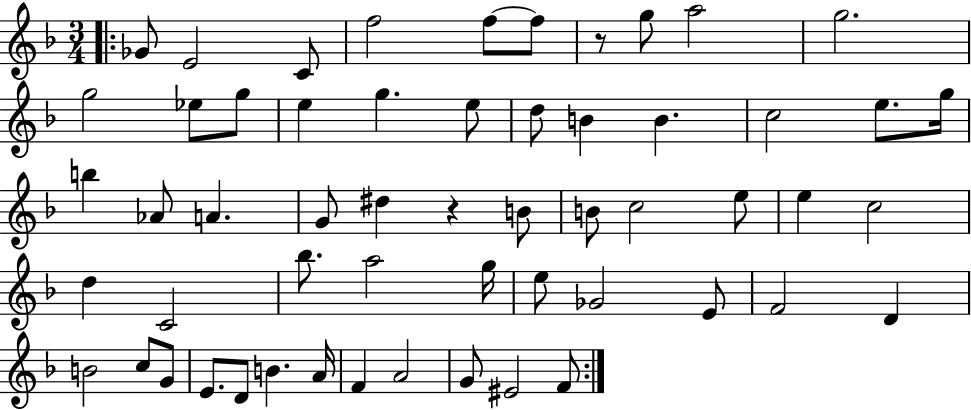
Gb4/e E4/h C4/e F5/h F5/e F5/e R/e G5/e A5/h G5/h. G5/h Eb5/e G5/e E5/q G5/q. E5/e D5/e B4/q B4/q. C5/h E5/e. G5/s B5/q Ab4/e A4/q. G4/e D#5/q R/q B4/e B4/e C5/h E5/e E5/q C5/h D5/q C4/h Bb5/e. A5/h G5/s E5/e Gb4/h E4/e F4/h D4/q B4/h C5/e G4/e E4/e. D4/e B4/q. A4/s F4/q A4/h G4/e E#4/h F4/e